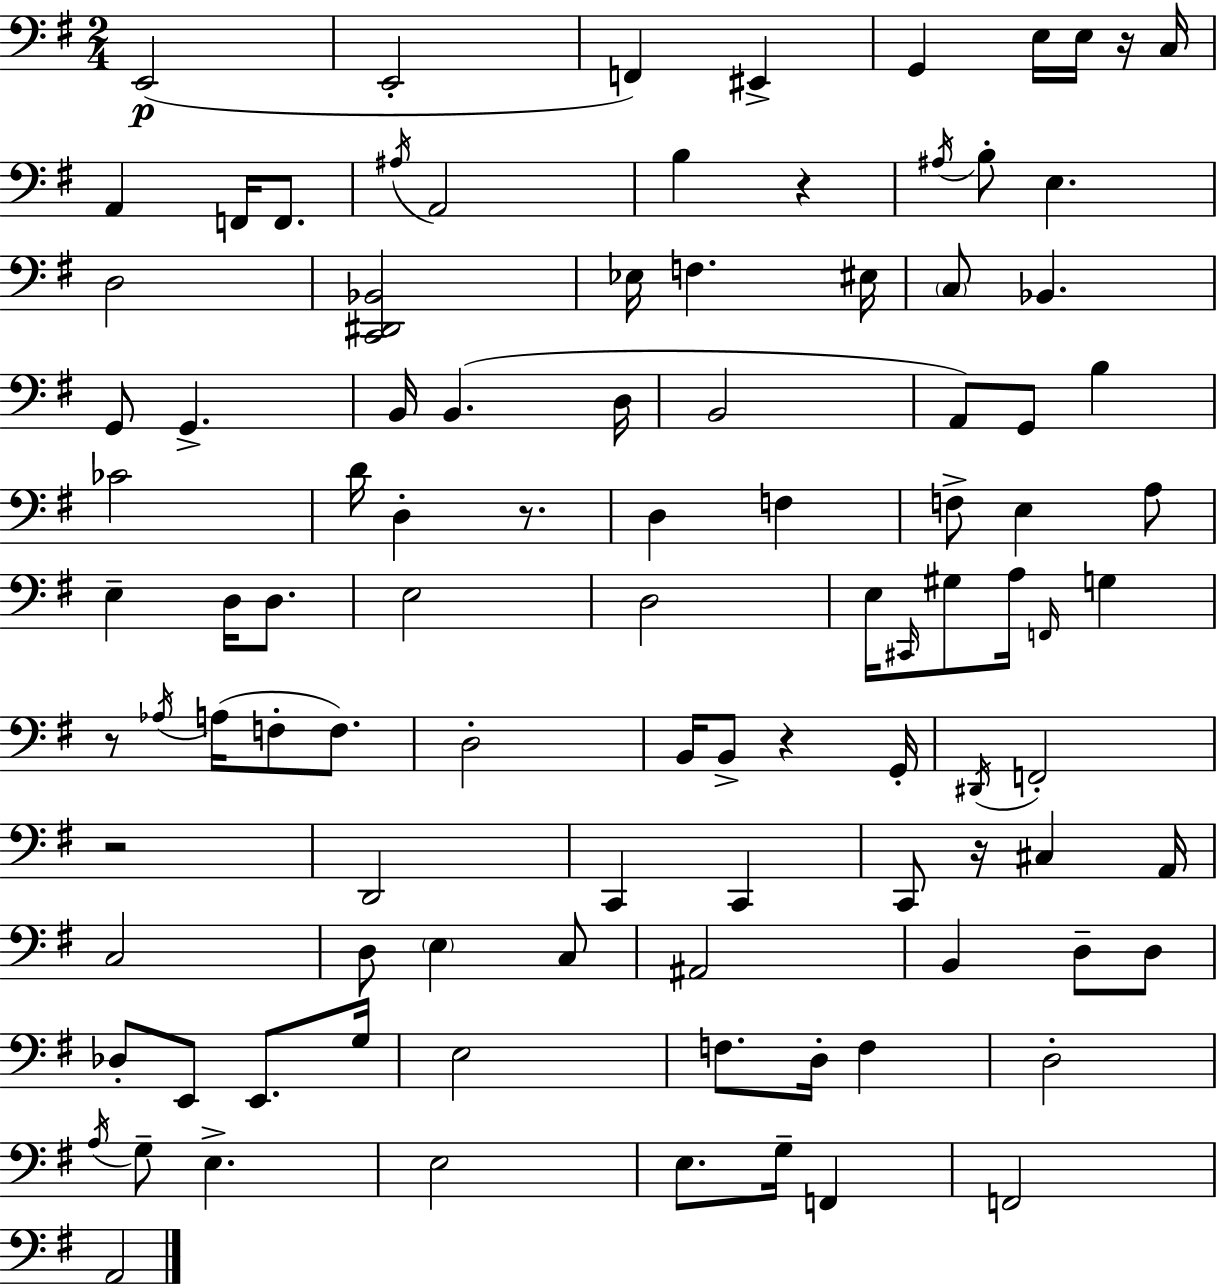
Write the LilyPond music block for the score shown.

{
  \clef bass
  \numericTimeSignature
  \time 2/4
  \key g \major
  e,2(\p | e,2-. | f,4) eis,4-> | g,4 e16 e16 r16 c16 | \break a,4 f,16 f,8. | \acciaccatura { ais16 } a,2 | b4 r4 | \acciaccatura { ais16 } b8-. e4. | \break d2 | <c, dis, bes,>2 | ees16 f4. eis16 | \parenthesize c8 bes,4. | \break g,8 g,4.-> | b,16 b,4.( d16 | b,2 | a,8) g,8 b4 | \break ces'2 | d'16 d4-. r8. | d4 f4 | f8-> e4 a8 | \break e4-- d16 d8. | e2 | d2 | e16 \grace { cis,16 } gis8 a16 \grace { f,16 } g4 | \break r8 \acciaccatura { aes16 } a16( f8-. f8.) | d2-. | b,16 b,8-> r4 g,16-. | \acciaccatura { dis,16 } f,2-. | \break r2 | d,2 | c,4 c,4 | c,8 r16 cis4 a,16 | \break c2 | d8 \parenthesize e4 c8 | ais,2 | b,4 d8-- d8 | \break des8-. e,8 e,8. g16 | e2 | f8. d16-. f4 | d2-. | \break \acciaccatura { a16 } g8-- e4.-> | e2 | e8. g16-- f,4 | f,2 | \break a,2 | \bar "|."
}